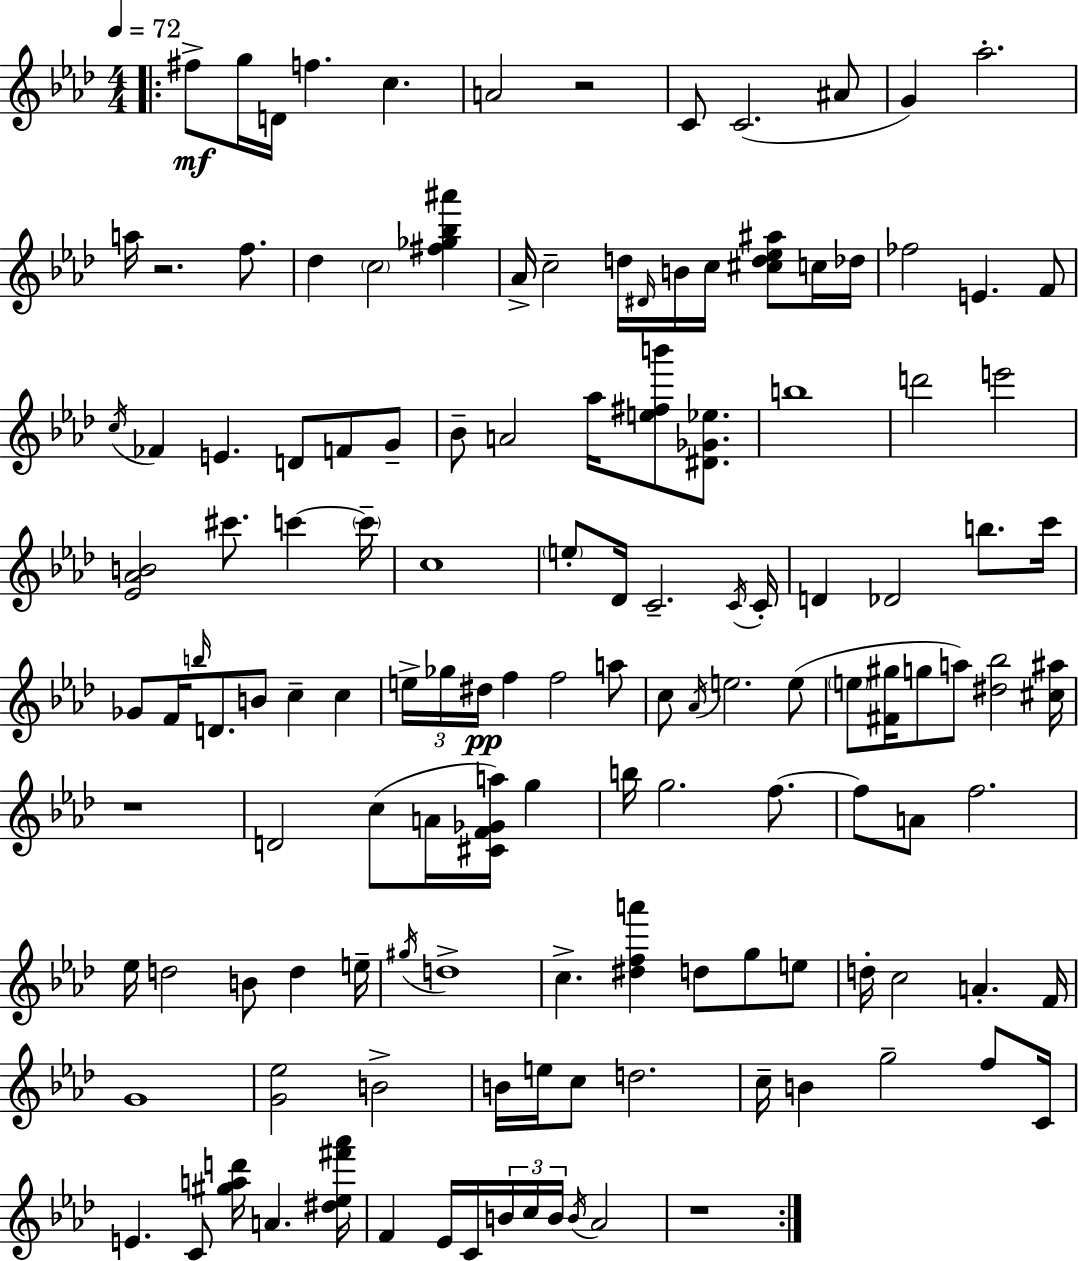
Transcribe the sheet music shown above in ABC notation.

X:1
T:
M:4/4
L:1/8
Q:1/4=72
K:Fm
|: !mf!!accent!^f g/2 =D/2 =f3 c3 | =A4 z4 | C (C6 ^A | G2) .a6 |
=a/2 z6 f3/2 | d2 c4 [^f_gb^a']2 | !accent!A/2 !tenuto!c4 =d/2 {^D/2} =B/2 c/2 [^c=de^a] =c/2 _d/2 | _f4 =E3 =F |
{/c/2} _F2 =E3 =D =F !tenuto!G | !tenuto!B =A4 _a/2 [=e^f=b'] [^D_G_e]3/2 | =b8 | =d'4 =e'4 |
[EA=B]4 ^c'3/2 =c'2- !tenuto!=c'/2 | c8 | .=e D/2 !tenuto!C6 {/C/2} .C/2 | =D2 _D4 =b3/2 c'/2 |
_G F/2 {=b/2} =D3/2 =B !tenuto!c2 c2 | (3!accent!=e/2 _g/2 !pp!^d/2 f2 f4 =a | c {/A/2} =e6 (=e | =e [^F^g]/2 =g =a) [^db]4 [^c^a]/2 |
z8 | =D4 (c =A/2 [^CF_G=a]/2) =g2 | =b/2 g6 f3/2- | f =A f6 |
e/2 =d4 =B =d2 !tenuto!=e/2 | {/^g/2} !accent!=d8 | !accent!c3 [^df=a']2 =d g =e | .=d/2 c4 .=A3 F/2 |
G8 | [Ge]4 !accent!=B4 | =B/2 =e/2 c =d6 | !tenuto!c/2 =B2 !tenuto!g4 f C/2 |
=E3 C [^g=a=d']/2 =A3 [^d_e^f'_a']/2 | F2 E/2 C/2 (3=B/2 c/2 =B/2 {/=B/2} A4 | z8 :|